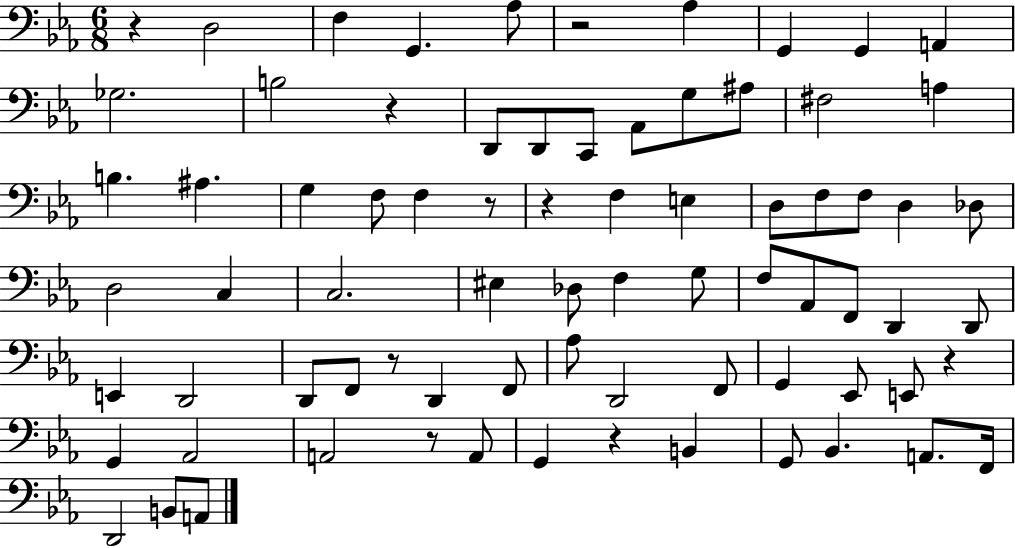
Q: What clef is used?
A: bass